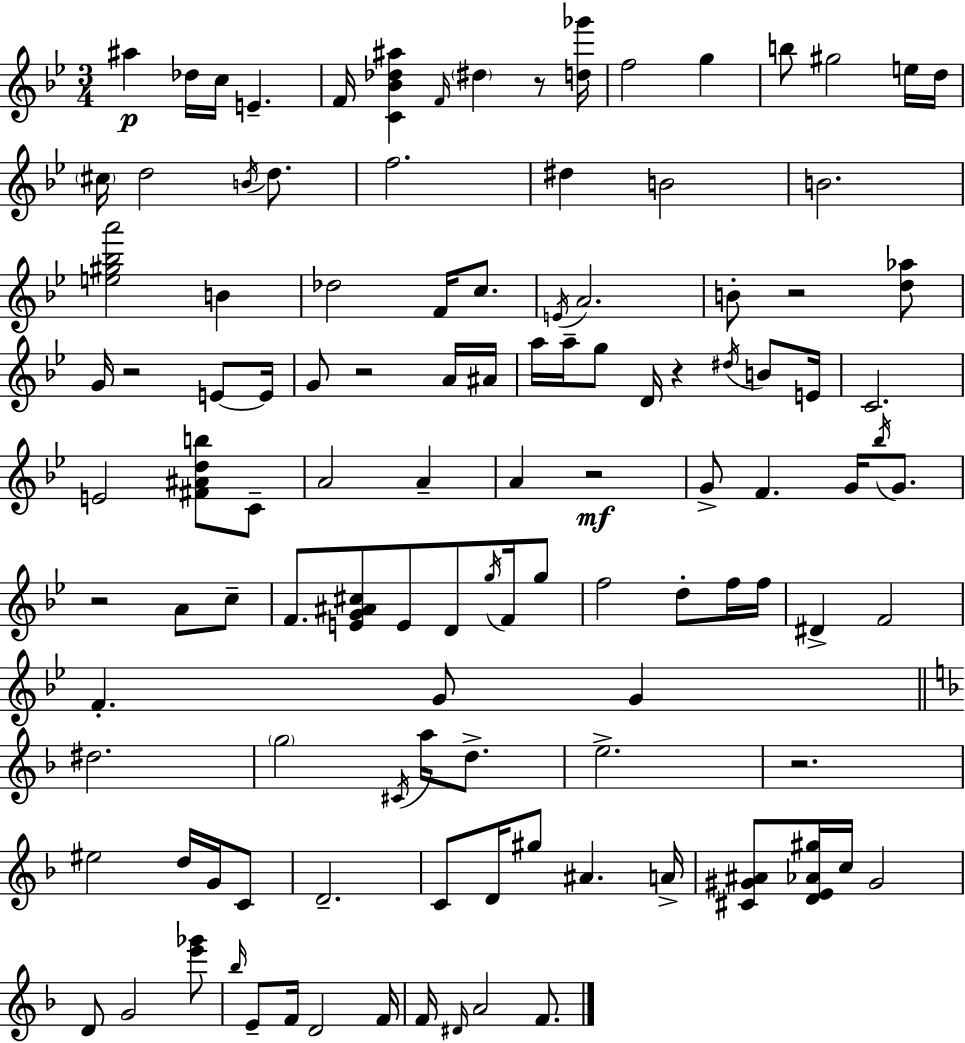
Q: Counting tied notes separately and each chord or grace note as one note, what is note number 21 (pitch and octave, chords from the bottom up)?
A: D#5